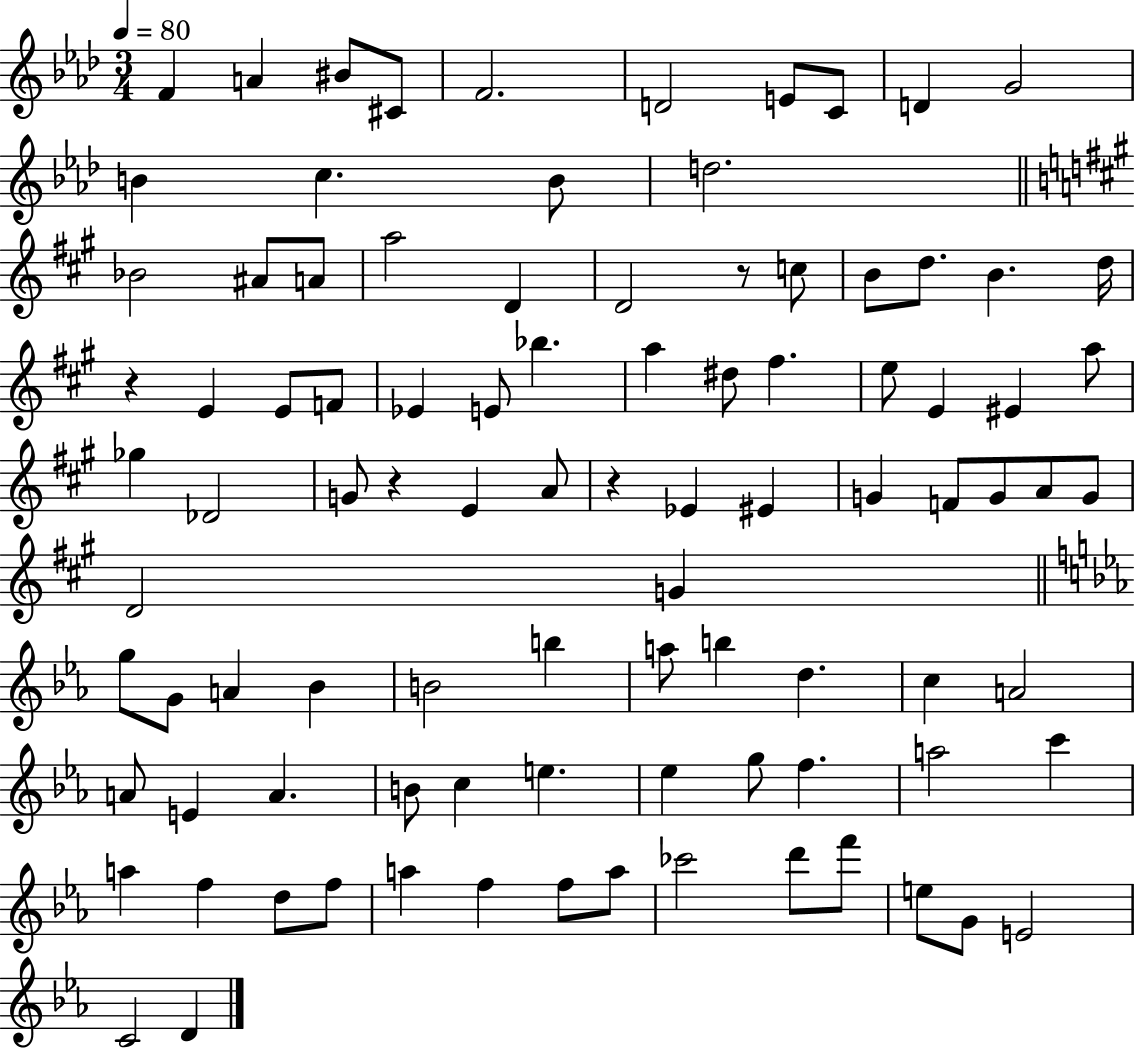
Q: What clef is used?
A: treble